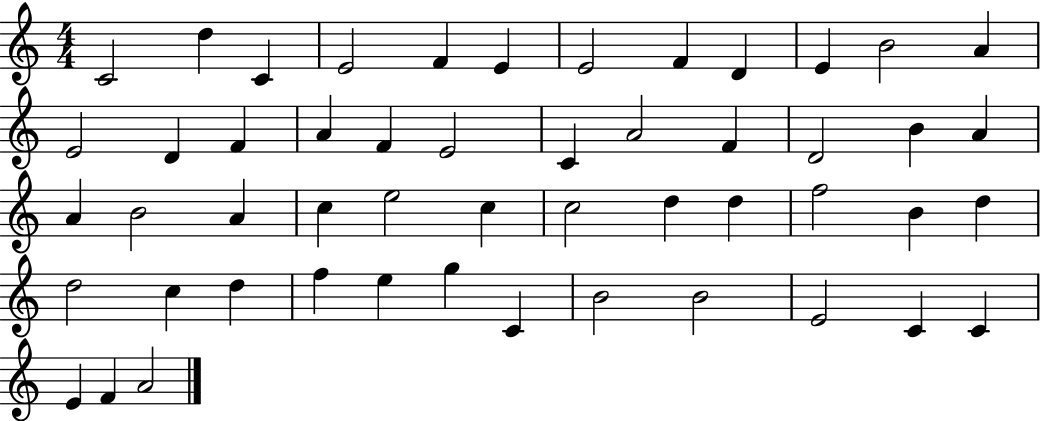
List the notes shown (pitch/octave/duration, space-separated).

C4/h D5/q C4/q E4/h F4/q E4/q E4/h F4/q D4/q E4/q B4/h A4/q E4/h D4/q F4/q A4/q F4/q E4/h C4/q A4/h F4/q D4/h B4/q A4/q A4/q B4/h A4/q C5/q E5/h C5/q C5/h D5/q D5/q F5/h B4/q D5/q D5/h C5/q D5/q F5/q E5/q G5/q C4/q B4/h B4/h E4/h C4/q C4/q E4/q F4/q A4/h